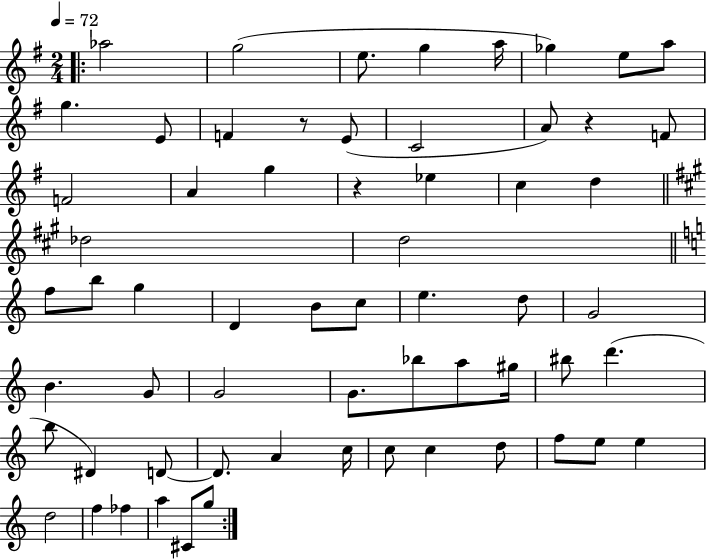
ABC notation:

X:1
T:
M:2/4
L:1/8
Q:1/4=72
K:G
|: _a4 | (g4 | e3/2 g2 a/2 | _g2) e a |
g3 E | =F2 z (E | C4 | A) z2 =F |
=F4 | A2 g2 | z2 _e2 | c2 d2 ||
K:A
_d4 | d4 ||
K:C
f b g2 | D2 B c | e3 d | G4 |
B3 G | G4 | G3/2 _b a ^g/2 | ^b (d'3 |
b ^D2) =D- | D3/2 A2 c/2 | c c2 d | f e e2 |
d4 | f2 _f2 | a2 ^C g :|